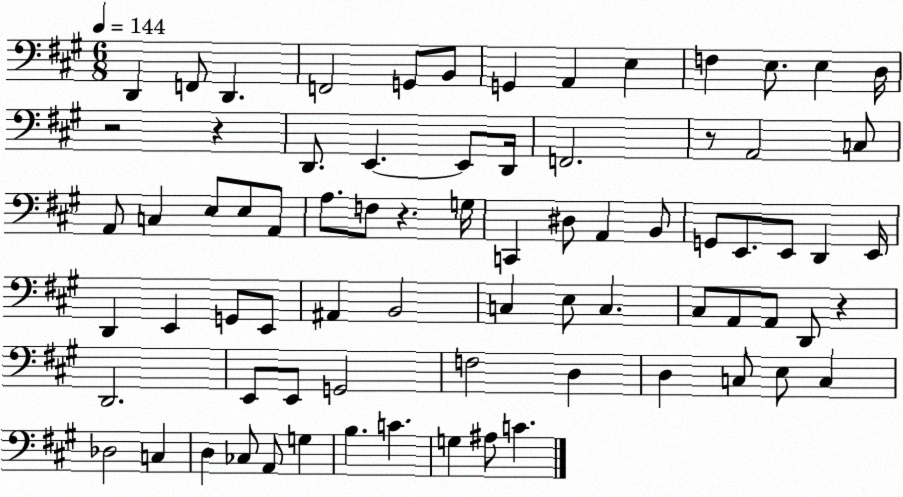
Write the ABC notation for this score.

X:1
T:
M:6/8
L:1/8
Q:1/4=144
K:A clef=bass
D,,2 =F,, D,,3 | =F,,4 =G,, B,, | =G,,2 A,,2 E,2 | =F,2 E,3/2 E,2 D,/2 |
z4 z2 | D,,3/2 E,,3- E,, D,,/2 | =F,,6 | z A,,4 =C, |
A,, =C,2 E, E, A,, | A,3/2 =F, z3 =G,/2 | =C,,2 ^D, A,,2 B,, | =G,, E,,3/2 E,, D,,2 E,,/2 |
D,,2 E,,2 =G,, E,, | ^A,,2 B,,4 | =C,2 E, =C,3 | C, A,, A,, D,, z2 |
D,,6 | E,, E,, =G,,4 | =F,4 D,2 | D,2 =C, E, =C,2 |
_D,4 =C,2 | D,2 _C, A,, =G,2 | B,3 =C3 | =G,2 ^A, =C3 |]